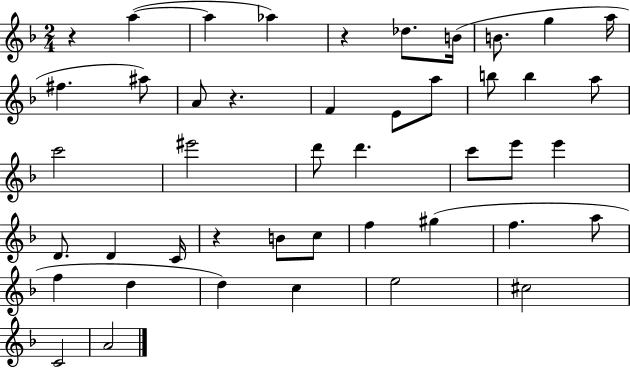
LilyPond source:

{
  \clef treble
  \numericTimeSignature
  \time 2/4
  \key f \major
  r4 a''4~( | a''4 aes''4) | r4 des''8. b'16( | b'8. g''4 a''16 | \break fis''4. ais''8) | a'8 r4. | f'4 e'8 a''8 | b''8 b''4 a''8 | \break c'''2 | eis'''2 | d'''8 d'''4. | c'''8 e'''8 e'''4 | \break d'8. d'4 c'16 | r4 b'8 c''8 | f''4 gis''4( | f''4. a''8 | \break f''4 d''4 | d''4) c''4 | e''2 | cis''2 | \break c'2 | a'2 | \bar "|."
}